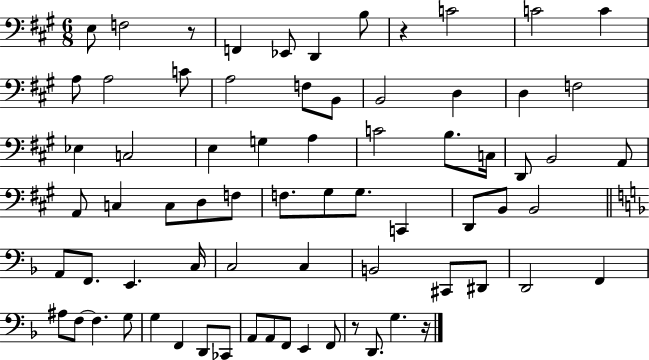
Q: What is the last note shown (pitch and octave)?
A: G3